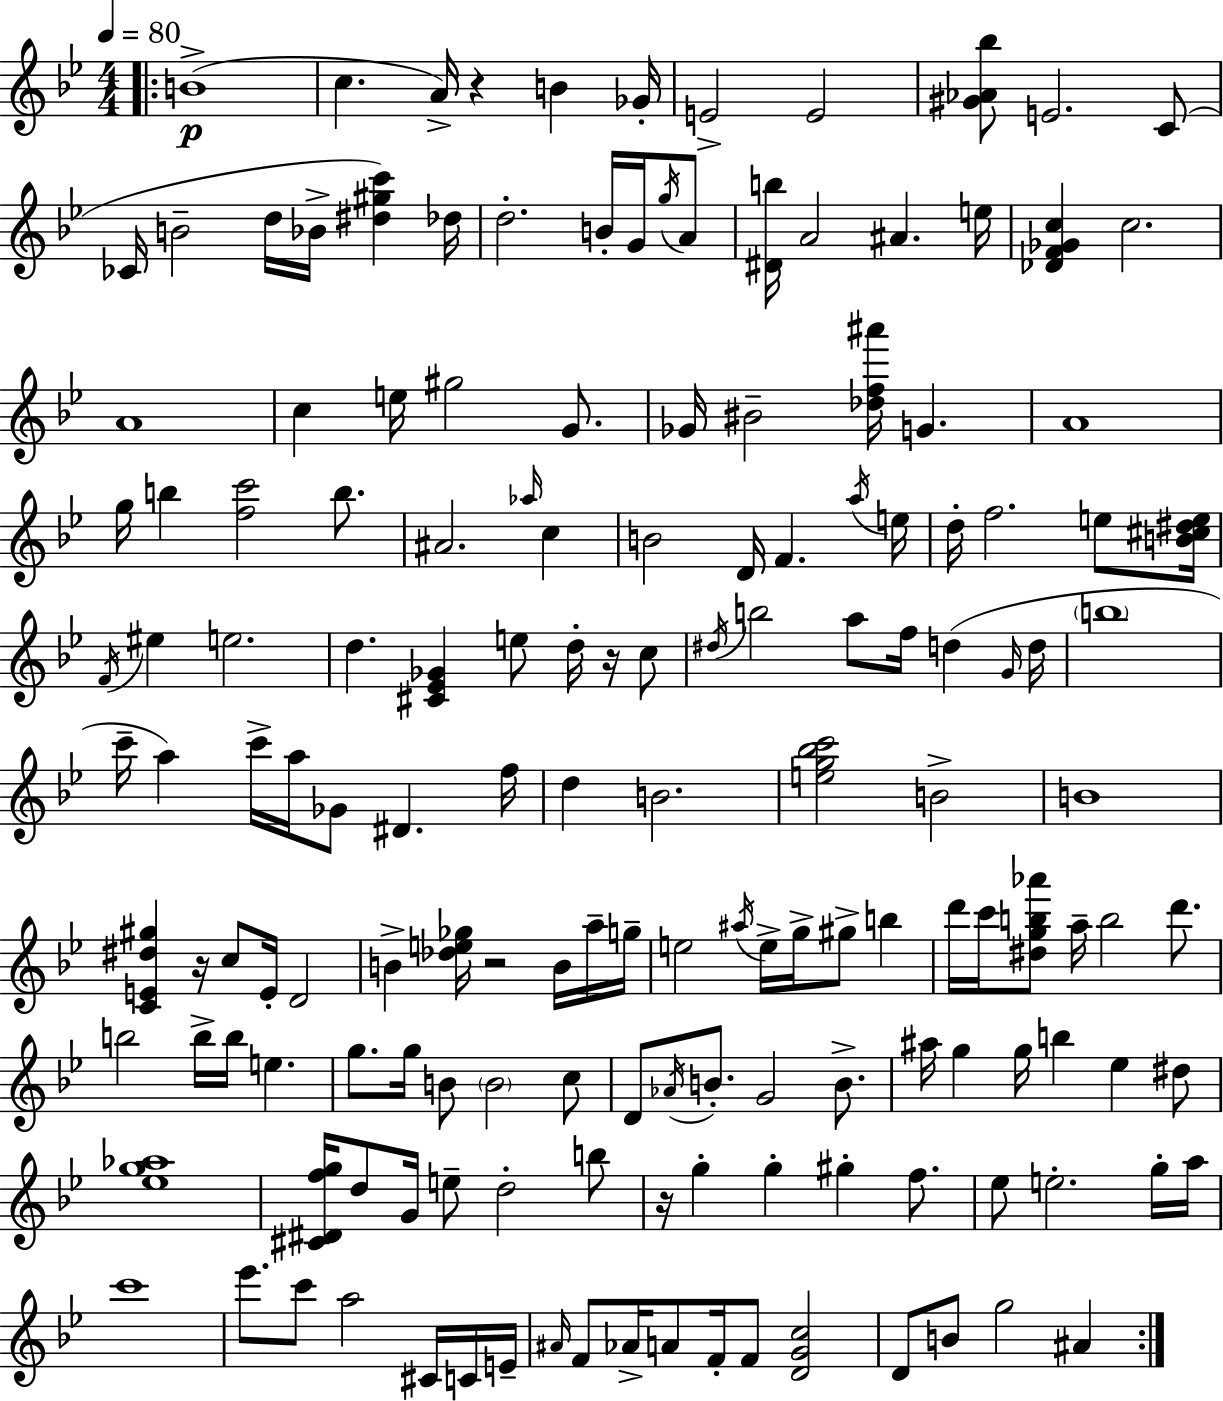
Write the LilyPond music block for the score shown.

{
  \clef treble
  \numericTimeSignature
  \time 4/4
  \key g \minor
  \tempo 4 = 80
  \repeat volta 2 { \bar ".|:" b'1->(\p | c''4. a'16->) r4 b'4 ges'16-. | e'2-> e'2 | <gis' aes' bes''>8 e'2. c'8( | \break ces'16 b'2-- d''16 bes'16-> <dis'' gis'' c'''>4) des''16 | d''2.-. b'16-. g'16 \acciaccatura { g''16 } a'8 | <dis' b''>16 a'2 ais'4. e''16 | <des' f' ges' c''>4 c''2. | \break a'1 | c''4 e''16 gis''2 g'8. | ges'16 bis'2-- <des'' f'' ais'''>16 g'4. | a'1 | \break g''16 b''4 <f'' c'''>2 b''8. | ais'2. \grace { aes''16 } c''4 | b'2 d'16 f'4. \acciaccatura { a''16 } e''16 | d''16-. f''2. e''8 <b' cis'' dis'' e''>16 | \break \acciaccatura { f'16 } eis''4 e''2. | d''4. <cis' ees' ges'>4 e''8 d''16-. r16 c''8 | \acciaccatura { dis''16 } b''2 a''8 f''16 d''4( \grace { g'16 } d''16 | \parenthesize b''1 | \break c'''16-- a''4) c'''16-> a''16 ges'8 dis'4. f''16 | d''4 b'2. | <e'' g'' bes'' c'''>2 b'2-> | b'1 | \break <c' e' dis'' gis''>4 r16 c''8 e'16-. d'2 | b'4-> <des'' e'' ges''>16 r2 b'16 a''16-- g''16-- | e''2 \acciaccatura { ais''16 } e''16-> g''16-> gis''8-> b''4 | d'''16 c'''16 <dis'' g'' b'' aes'''>8 a''16-- b''2 d'''8. | \break b''2 b''16-> b''16 e''4. | g''8. g''16 b'8 \parenthesize b'2 c''8 | d'8 \acciaccatura { aes'16 } b'8.-. g'2 b'8.-> | ais''16 g''4 g''16 b''4 ees''4 dis''8 | \break <ees'' g'' aes''>1 | <cis' dis' f'' g''>16 d''8 g'16 e''8-- d''2-. b''8 | r16 g''4-. g''4-. gis''4-. f''8. | ees''8 e''2.-. g''16-. a''16 | \break c'''1 | ees'''8. c'''8 a''2 cis'16 c'16 e'16-- | \grace { ais'16 } f'8 aes'16-> a'8 f'16-. f'8 <d' g' c''>2 | d'8 b'8 g''2 ais'4 | \break }
}